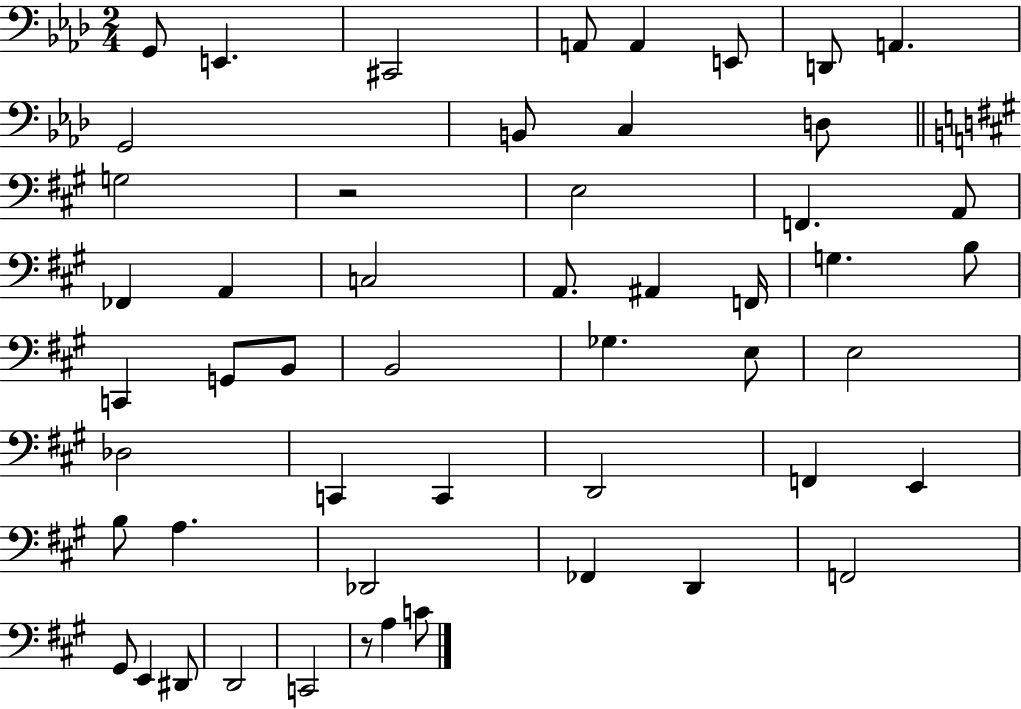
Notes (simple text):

G2/e E2/q. C#2/h A2/e A2/q E2/e D2/e A2/q. G2/h B2/e C3/q D3/e G3/h R/h E3/h F2/q. A2/e Fb2/q A2/q C3/h A2/e. A#2/q F2/s G3/q. B3/e C2/q G2/e B2/e B2/h Gb3/q. E3/e E3/h Db3/h C2/q C2/q D2/h F2/q E2/q B3/e A3/q. Db2/h Fb2/q D2/q F2/h G#2/e E2/q D#2/e D2/h C2/h R/e A3/q C4/e